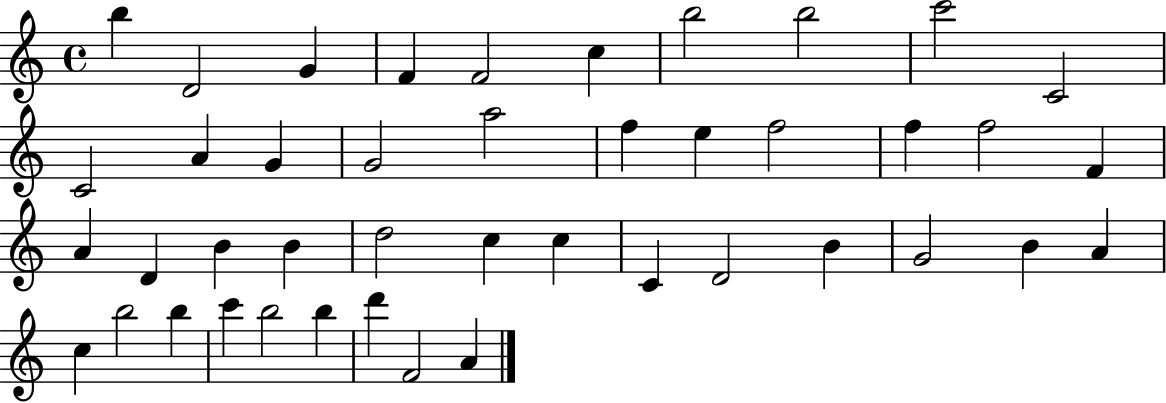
{
  \clef treble
  \time 4/4
  \defaultTimeSignature
  \key c \major
  b''4 d'2 g'4 | f'4 f'2 c''4 | b''2 b''2 | c'''2 c'2 | \break c'2 a'4 g'4 | g'2 a''2 | f''4 e''4 f''2 | f''4 f''2 f'4 | \break a'4 d'4 b'4 b'4 | d''2 c''4 c''4 | c'4 d'2 b'4 | g'2 b'4 a'4 | \break c''4 b''2 b''4 | c'''4 b''2 b''4 | d'''4 f'2 a'4 | \bar "|."
}